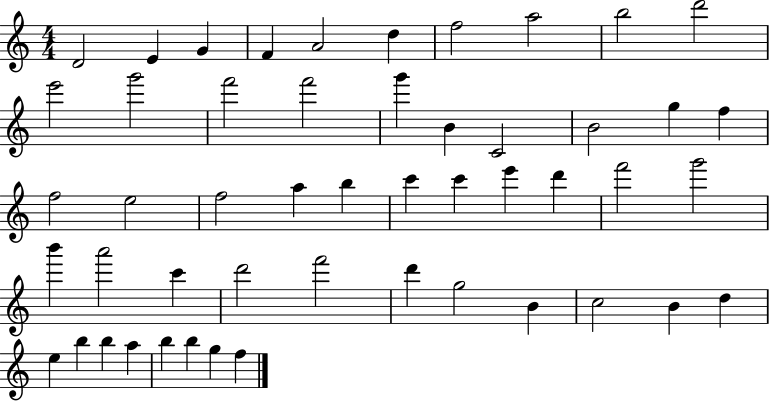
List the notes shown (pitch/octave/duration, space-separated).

D4/h E4/q G4/q F4/q A4/h D5/q F5/h A5/h B5/h D6/h E6/h G6/h F6/h F6/h G6/q B4/q C4/h B4/h G5/q F5/q F5/h E5/h F5/h A5/q B5/q C6/q C6/q E6/q D6/q F6/h G6/h B6/q A6/h C6/q D6/h F6/h D6/q G5/h B4/q C5/h B4/q D5/q E5/q B5/q B5/q A5/q B5/q B5/q G5/q F5/q